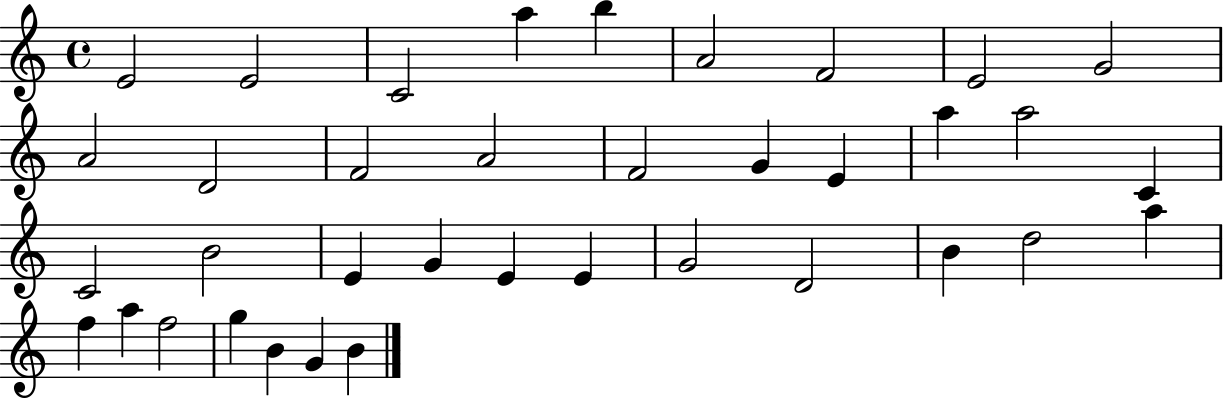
{
  \clef treble
  \time 4/4
  \defaultTimeSignature
  \key c \major
  e'2 e'2 | c'2 a''4 b''4 | a'2 f'2 | e'2 g'2 | \break a'2 d'2 | f'2 a'2 | f'2 g'4 e'4 | a''4 a''2 c'4 | \break c'2 b'2 | e'4 g'4 e'4 e'4 | g'2 d'2 | b'4 d''2 a''4 | \break f''4 a''4 f''2 | g''4 b'4 g'4 b'4 | \bar "|."
}